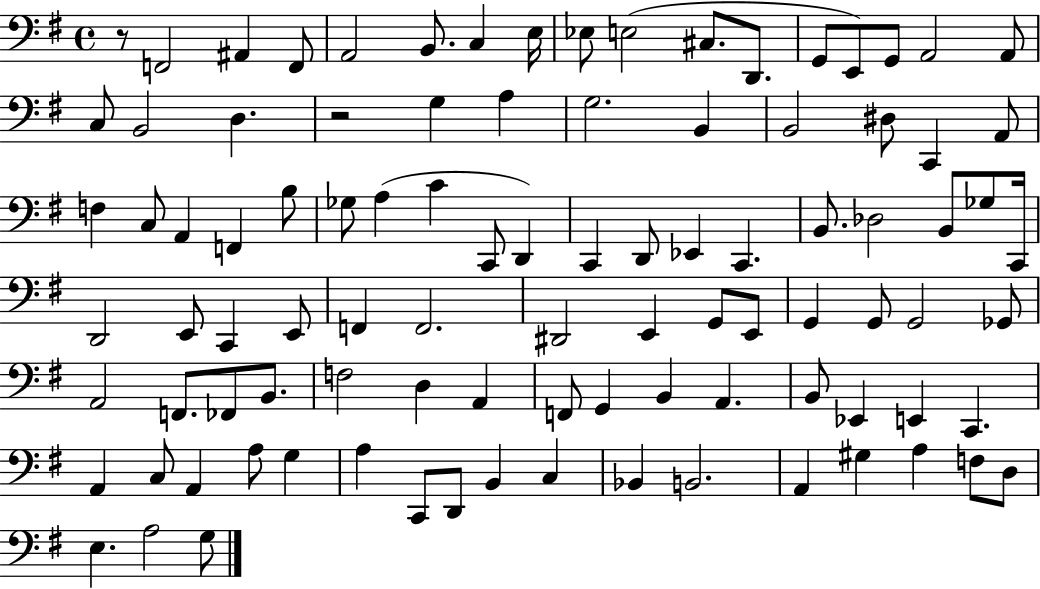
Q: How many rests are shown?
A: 2